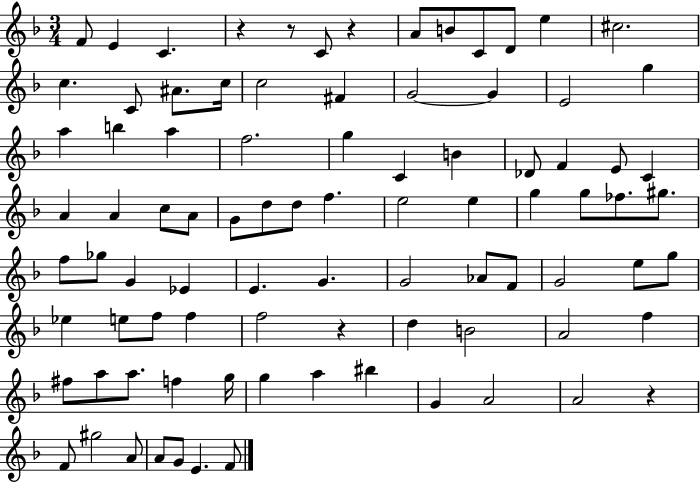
F4/e E4/q C4/q. R/q R/e C4/e R/q A4/e B4/e C4/e D4/e E5/q C#5/h. C5/q. C4/e A#4/e. C5/s C5/h F#4/q G4/h G4/q E4/h G5/q A5/q B5/q A5/q F5/h. G5/q C4/q B4/q Db4/e F4/q E4/e C4/q A4/q A4/q C5/e A4/e G4/e D5/e D5/e F5/q. E5/h E5/q G5/q G5/e Fb5/e. G#5/e. F5/e Gb5/e G4/q Eb4/q E4/q. G4/q. G4/h Ab4/e F4/e G4/h E5/e G5/e Eb5/q E5/e F5/e F5/q F5/h R/q D5/q B4/h A4/h F5/q F#5/e A5/e A5/e. F5/q G5/s G5/q A5/q B#5/q G4/q A4/h A4/h R/q F4/e G#5/h A4/e A4/e G4/e E4/q. F4/e